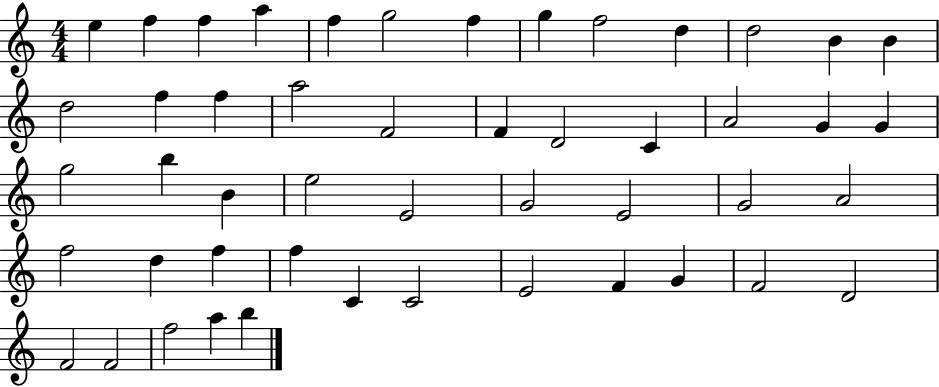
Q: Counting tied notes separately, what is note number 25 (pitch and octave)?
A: G5